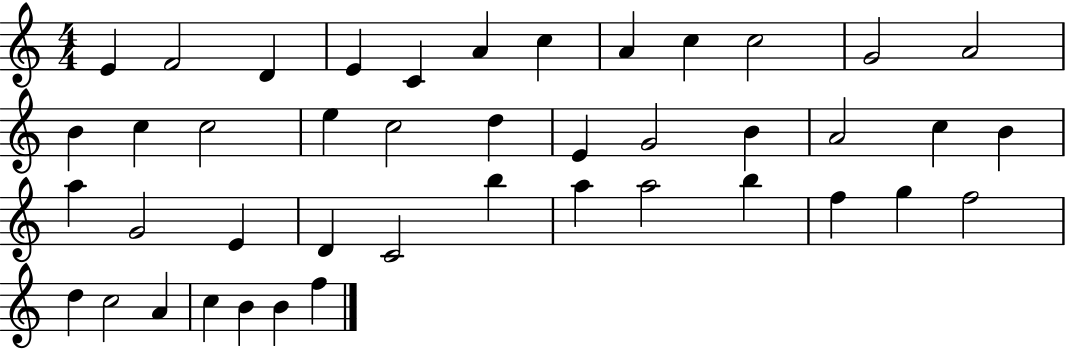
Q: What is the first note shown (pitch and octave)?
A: E4